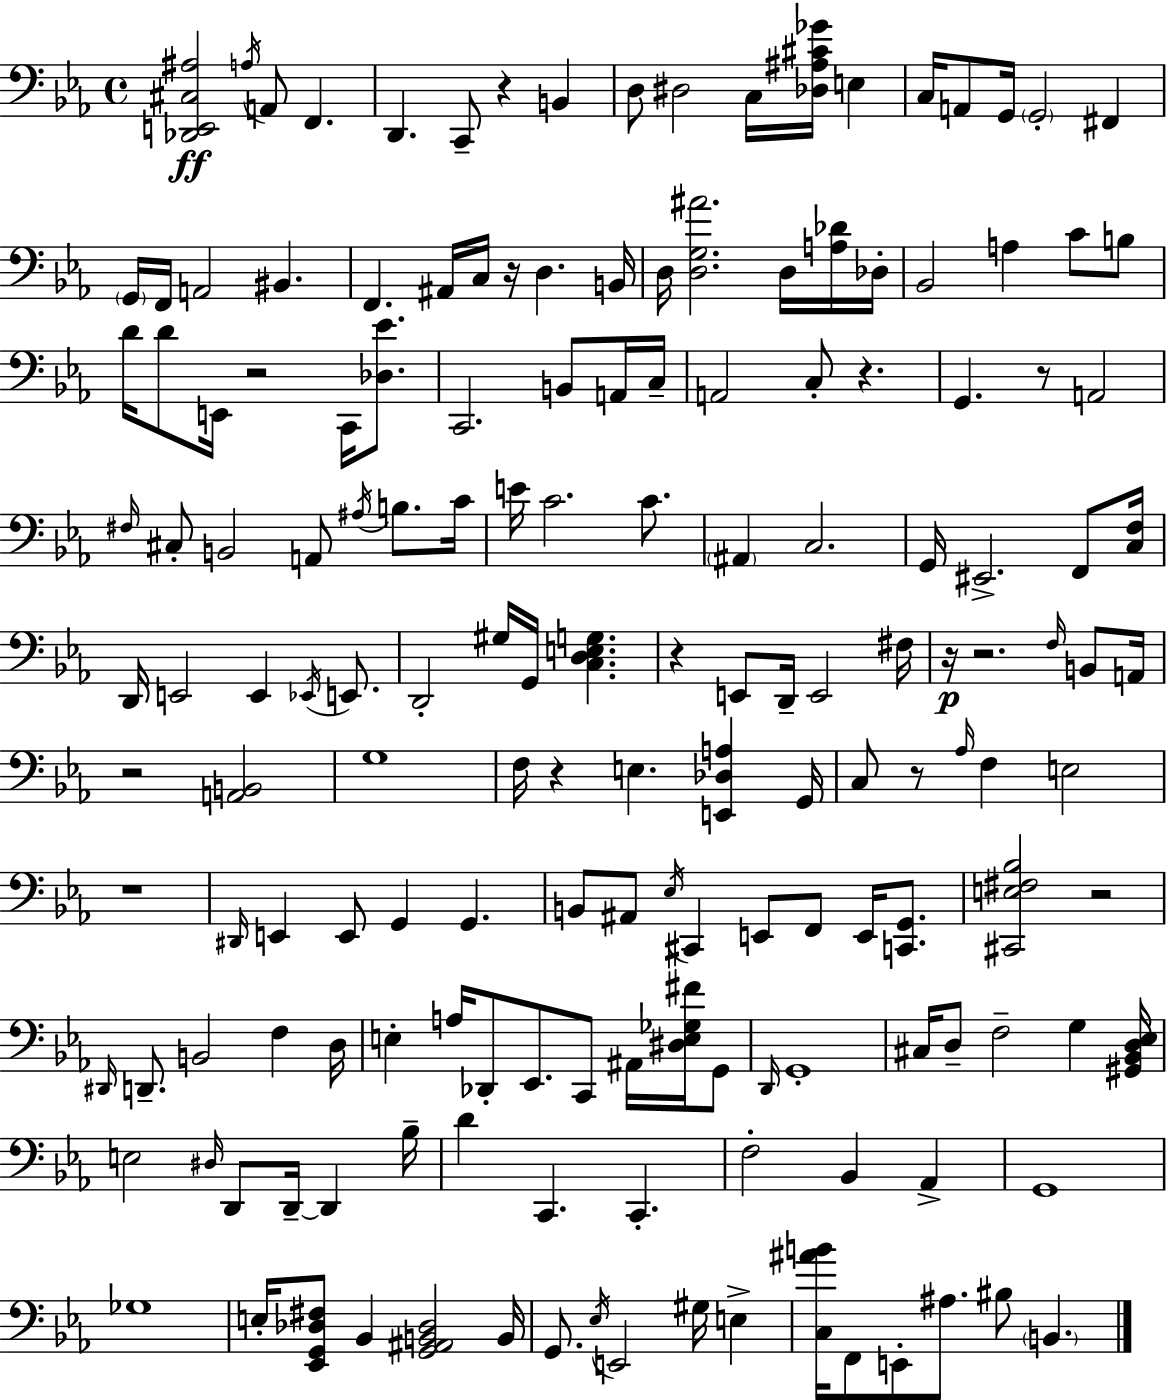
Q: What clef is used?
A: bass